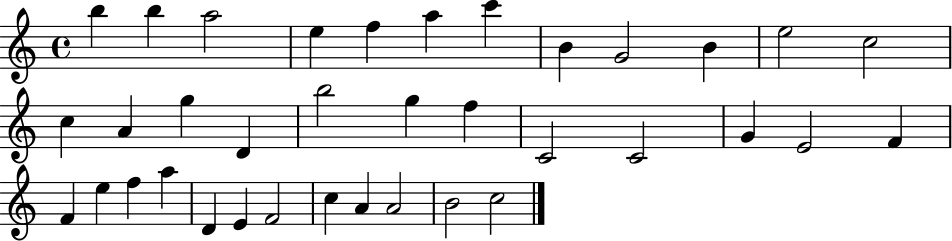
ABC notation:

X:1
T:
M:C
L:1/8
K:C
b2 b2 a4 | e2 f2 a2 c'2 | B2 G4 B2 | e4 c4 |
c2 A2 g2 D2 | b4 g2 f2 | C4 C4 | G2 E4 F2 |
F2 e2 f2 a2 | D2 E2 F4 | c2 A2 A4 | B4 c4 |]